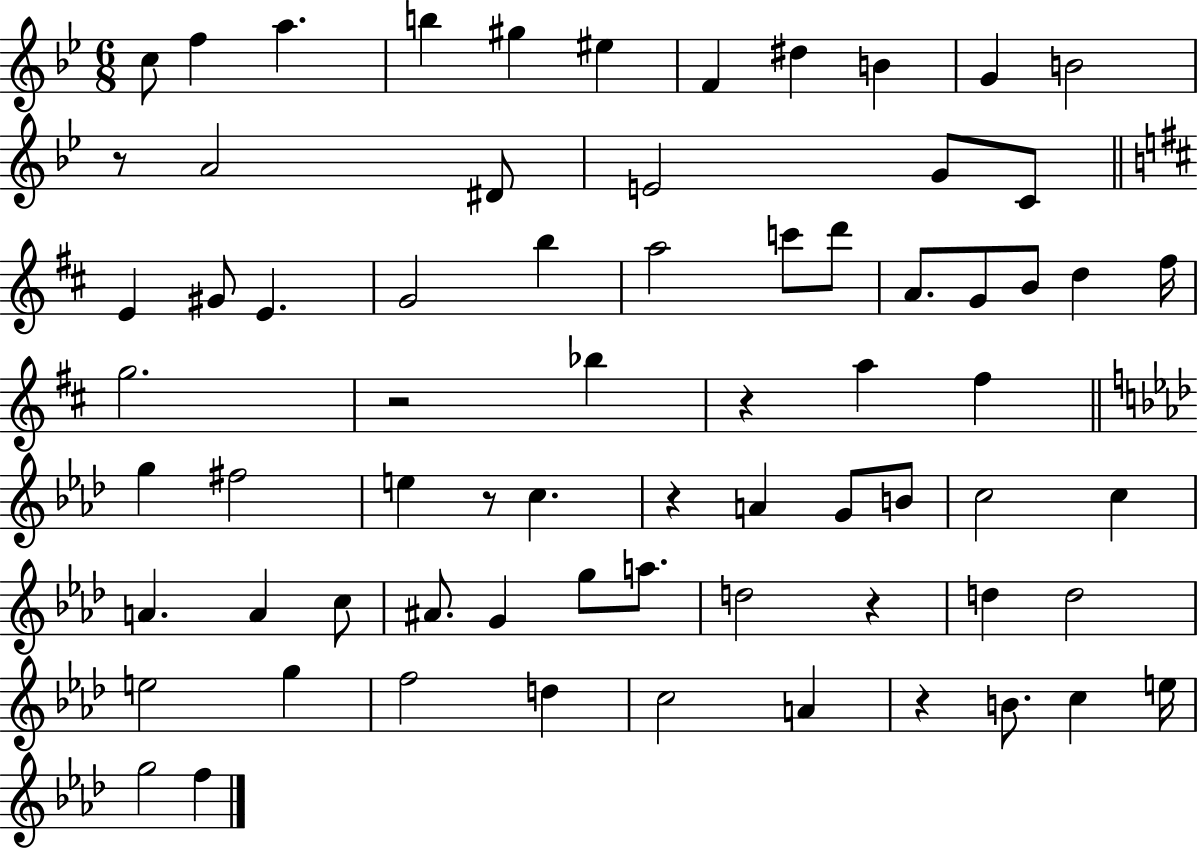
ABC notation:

X:1
T:
M:6/8
L:1/8
K:Bb
c f2 a3 | =b2 ^g2 ^e2 | F2 ^d2 =B2 | G2 =B4 |
z A4 ^D | =E4 G C ||
K:D
E2 ^G E3 | G4 b2 | a4 =c' d' | A3/2 G B d2 f/2 |
g6 | z4 _b2 | z2 a2 f2 ||
K:Ab
g2 ^f4 | =e2 z c3 | z2 =A2 G =B | c4 c2 |
=A3 =A2 c | ^A3/2 G2 g =a3/2 | =d4 z2 | =d2 =d4 |
=e4 g2 | f4 =d2 | c4 =A2 | z2 =B3/2 c2 =e/2 |
g4 f2 |]